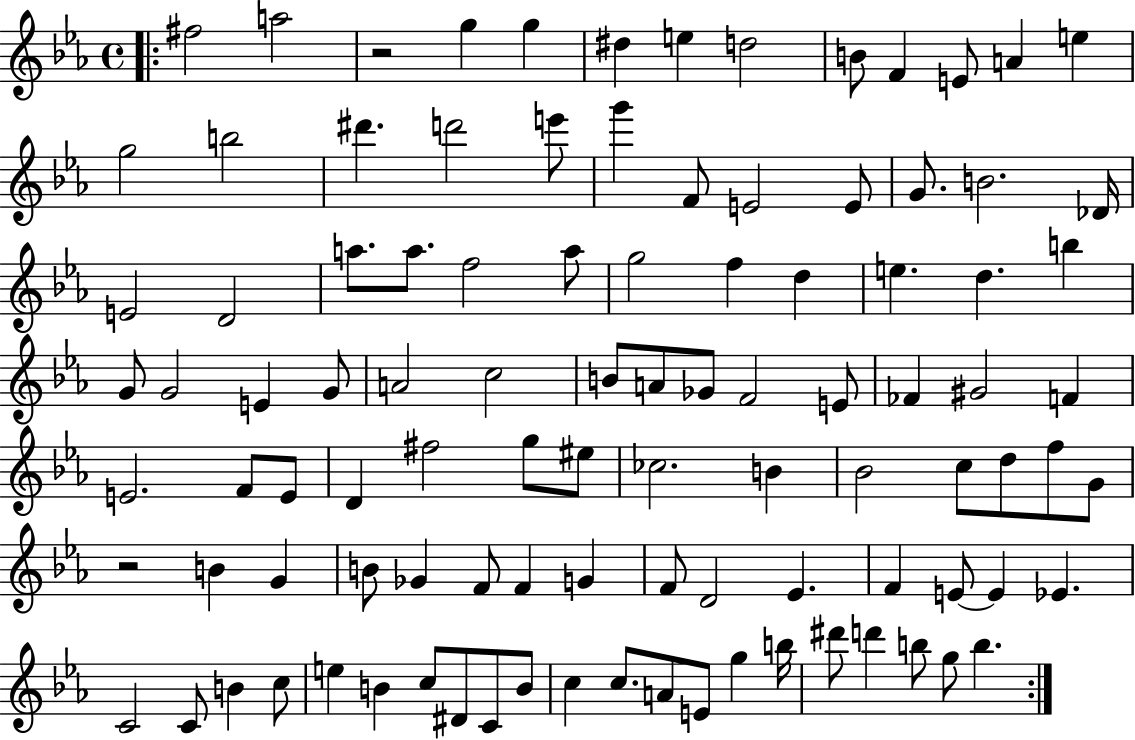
{
  \clef treble
  \time 4/4
  \defaultTimeSignature
  \key ees \major
  \repeat volta 2 { \bar ".|:" fis''2 a''2 | r2 g''4 g''4 | dis''4 e''4 d''2 | b'8 f'4 e'8 a'4 e''4 | \break g''2 b''2 | dis'''4. d'''2 e'''8 | g'''4 f'8 e'2 e'8 | g'8. b'2. des'16 | \break e'2 d'2 | a''8. a''8. f''2 a''8 | g''2 f''4 d''4 | e''4. d''4. b''4 | \break g'8 g'2 e'4 g'8 | a'2 c''2 | b'8 a'8 ges'8 f'2 e'8 | fes'4 gis'2 f'4 | \break e'2. f'8 e'8 | d'4 fis''2 g''8 eis''8 | ces''2. b'4 | bes'2 c''8 d''8 f''8 g'8 | \break r2 b'4 g'4 | b'8 ges'4 f'8 f'4 g'4 | f'8 d'2 ees'4. | f'4 e'8~ e'4 ees'4. | \break c'2 c'8 b'4 c''8 | e''4 b'4 c''8 dis'8 c'8 b'8 | c''4 c''8. a'8 e'8 g''4 b''16 | dis'''8 d'''4 b''8 g''8 b''4. | \break }
}